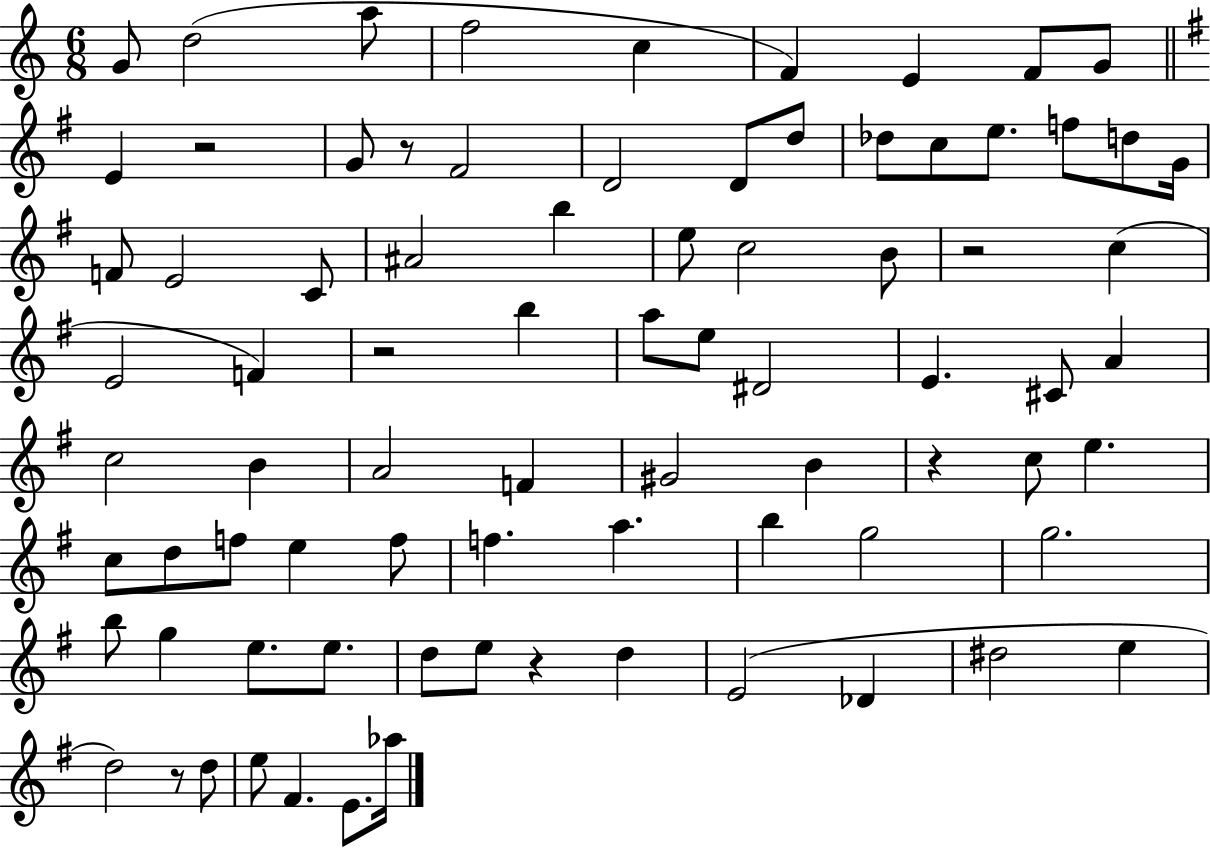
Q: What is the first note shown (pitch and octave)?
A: G4